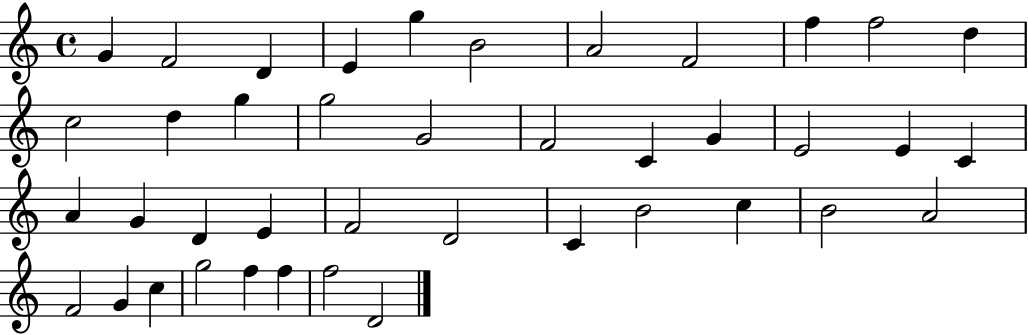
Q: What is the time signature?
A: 4/4